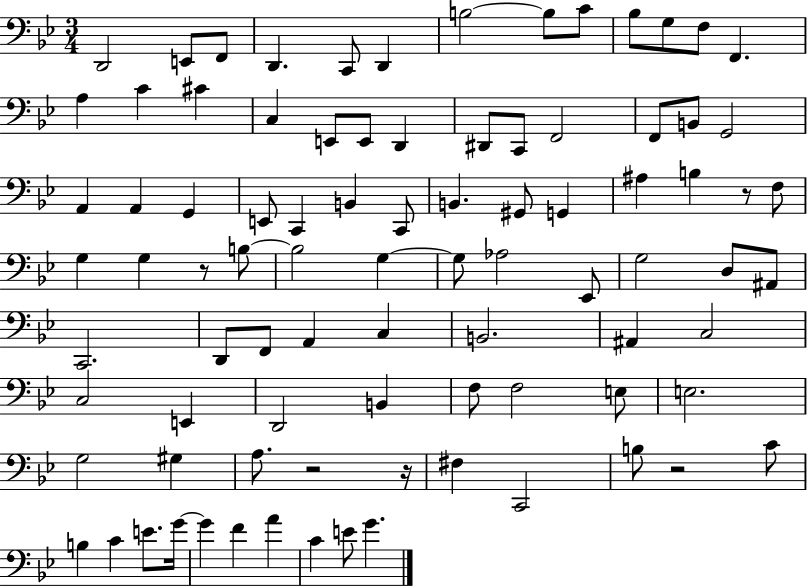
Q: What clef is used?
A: bass